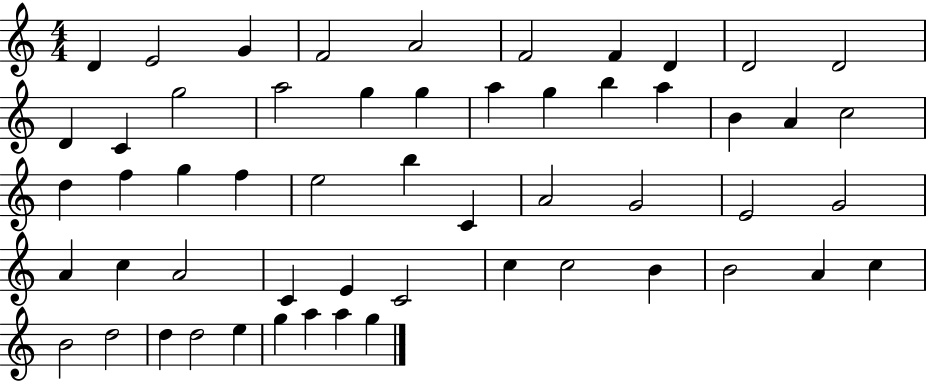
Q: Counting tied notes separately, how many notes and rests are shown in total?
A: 55